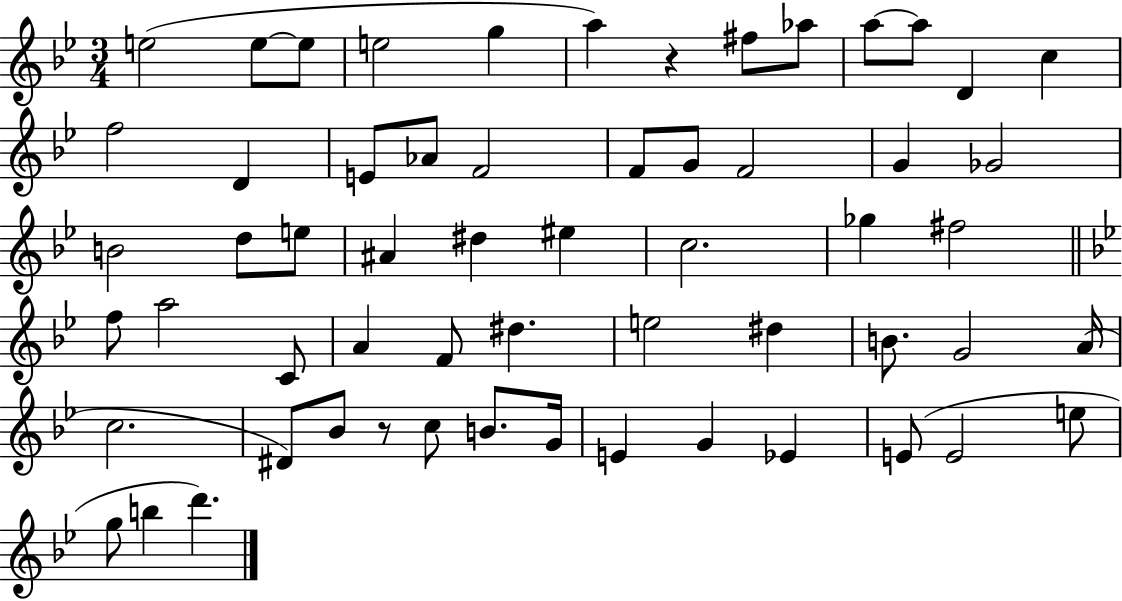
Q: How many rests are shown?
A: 2